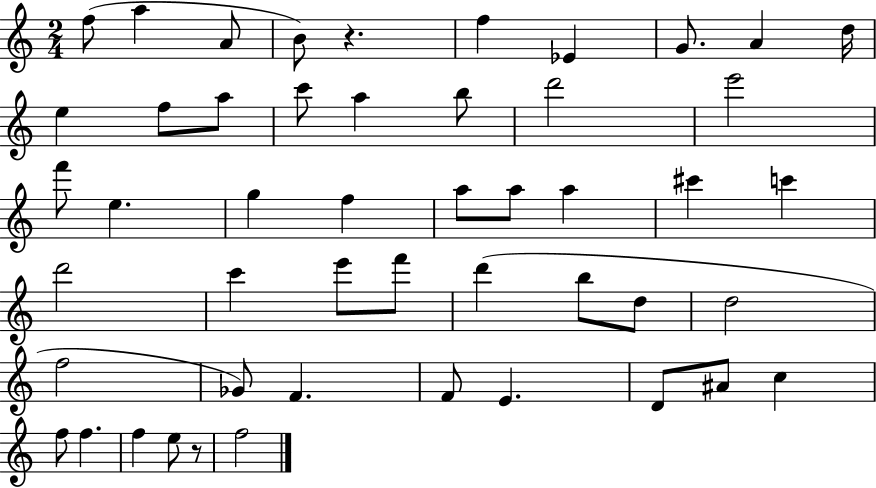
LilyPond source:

{
  \clef treble
  \numericTimeSignature
  \time 2/4
  \key c \major
  f''8( a''4 a'8 | b'8) r4. | f''4 ees'4 | g'8. a'4 d''16 | \break e''4 f''8 a''8 | c'''8 a''4 b''8 | d'''2 | e'''2 | \break f'''8 e''4. | g''4 f''4 | a''8 a''8 a''4 | cis'''4 c'''4 | \break d'''2 | c'''4 e'''8 f'''8 | d'''4( b''8 d''8 | d''2 | \break f''2 | ges'8) f'4. | f'8 e'4. | d'8 ais'8 c''4 | \break f''8 f''4. | f''4 e''8 r8 | f''2 | \bar "|."
}